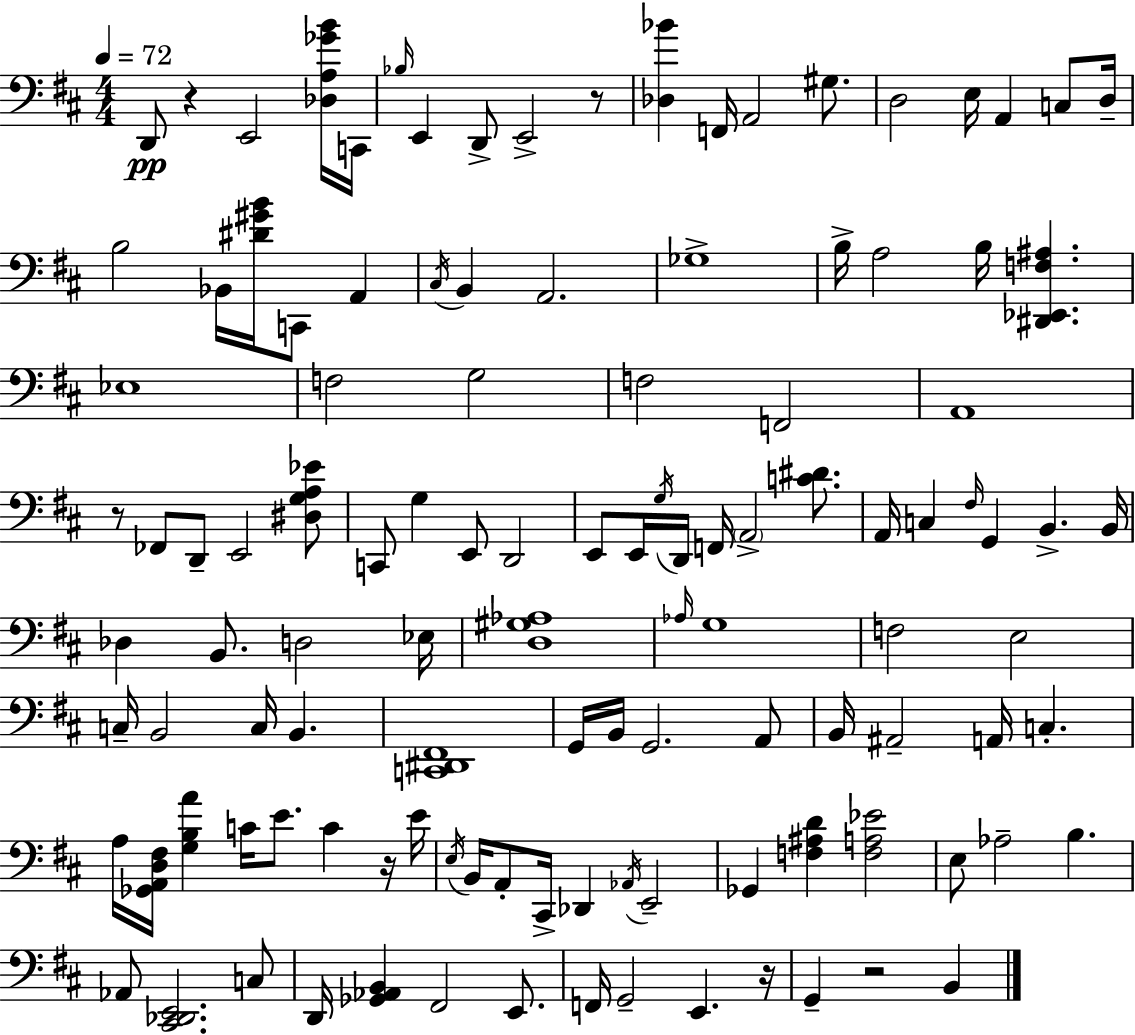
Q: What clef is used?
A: bass